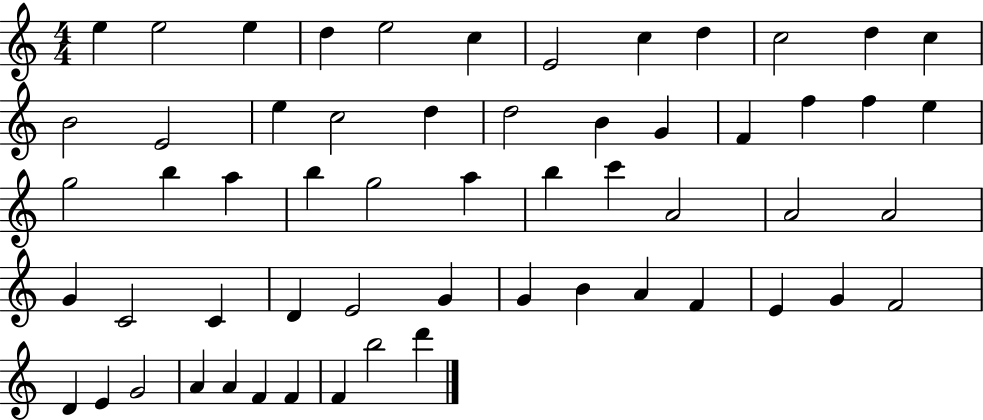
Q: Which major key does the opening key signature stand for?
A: C major